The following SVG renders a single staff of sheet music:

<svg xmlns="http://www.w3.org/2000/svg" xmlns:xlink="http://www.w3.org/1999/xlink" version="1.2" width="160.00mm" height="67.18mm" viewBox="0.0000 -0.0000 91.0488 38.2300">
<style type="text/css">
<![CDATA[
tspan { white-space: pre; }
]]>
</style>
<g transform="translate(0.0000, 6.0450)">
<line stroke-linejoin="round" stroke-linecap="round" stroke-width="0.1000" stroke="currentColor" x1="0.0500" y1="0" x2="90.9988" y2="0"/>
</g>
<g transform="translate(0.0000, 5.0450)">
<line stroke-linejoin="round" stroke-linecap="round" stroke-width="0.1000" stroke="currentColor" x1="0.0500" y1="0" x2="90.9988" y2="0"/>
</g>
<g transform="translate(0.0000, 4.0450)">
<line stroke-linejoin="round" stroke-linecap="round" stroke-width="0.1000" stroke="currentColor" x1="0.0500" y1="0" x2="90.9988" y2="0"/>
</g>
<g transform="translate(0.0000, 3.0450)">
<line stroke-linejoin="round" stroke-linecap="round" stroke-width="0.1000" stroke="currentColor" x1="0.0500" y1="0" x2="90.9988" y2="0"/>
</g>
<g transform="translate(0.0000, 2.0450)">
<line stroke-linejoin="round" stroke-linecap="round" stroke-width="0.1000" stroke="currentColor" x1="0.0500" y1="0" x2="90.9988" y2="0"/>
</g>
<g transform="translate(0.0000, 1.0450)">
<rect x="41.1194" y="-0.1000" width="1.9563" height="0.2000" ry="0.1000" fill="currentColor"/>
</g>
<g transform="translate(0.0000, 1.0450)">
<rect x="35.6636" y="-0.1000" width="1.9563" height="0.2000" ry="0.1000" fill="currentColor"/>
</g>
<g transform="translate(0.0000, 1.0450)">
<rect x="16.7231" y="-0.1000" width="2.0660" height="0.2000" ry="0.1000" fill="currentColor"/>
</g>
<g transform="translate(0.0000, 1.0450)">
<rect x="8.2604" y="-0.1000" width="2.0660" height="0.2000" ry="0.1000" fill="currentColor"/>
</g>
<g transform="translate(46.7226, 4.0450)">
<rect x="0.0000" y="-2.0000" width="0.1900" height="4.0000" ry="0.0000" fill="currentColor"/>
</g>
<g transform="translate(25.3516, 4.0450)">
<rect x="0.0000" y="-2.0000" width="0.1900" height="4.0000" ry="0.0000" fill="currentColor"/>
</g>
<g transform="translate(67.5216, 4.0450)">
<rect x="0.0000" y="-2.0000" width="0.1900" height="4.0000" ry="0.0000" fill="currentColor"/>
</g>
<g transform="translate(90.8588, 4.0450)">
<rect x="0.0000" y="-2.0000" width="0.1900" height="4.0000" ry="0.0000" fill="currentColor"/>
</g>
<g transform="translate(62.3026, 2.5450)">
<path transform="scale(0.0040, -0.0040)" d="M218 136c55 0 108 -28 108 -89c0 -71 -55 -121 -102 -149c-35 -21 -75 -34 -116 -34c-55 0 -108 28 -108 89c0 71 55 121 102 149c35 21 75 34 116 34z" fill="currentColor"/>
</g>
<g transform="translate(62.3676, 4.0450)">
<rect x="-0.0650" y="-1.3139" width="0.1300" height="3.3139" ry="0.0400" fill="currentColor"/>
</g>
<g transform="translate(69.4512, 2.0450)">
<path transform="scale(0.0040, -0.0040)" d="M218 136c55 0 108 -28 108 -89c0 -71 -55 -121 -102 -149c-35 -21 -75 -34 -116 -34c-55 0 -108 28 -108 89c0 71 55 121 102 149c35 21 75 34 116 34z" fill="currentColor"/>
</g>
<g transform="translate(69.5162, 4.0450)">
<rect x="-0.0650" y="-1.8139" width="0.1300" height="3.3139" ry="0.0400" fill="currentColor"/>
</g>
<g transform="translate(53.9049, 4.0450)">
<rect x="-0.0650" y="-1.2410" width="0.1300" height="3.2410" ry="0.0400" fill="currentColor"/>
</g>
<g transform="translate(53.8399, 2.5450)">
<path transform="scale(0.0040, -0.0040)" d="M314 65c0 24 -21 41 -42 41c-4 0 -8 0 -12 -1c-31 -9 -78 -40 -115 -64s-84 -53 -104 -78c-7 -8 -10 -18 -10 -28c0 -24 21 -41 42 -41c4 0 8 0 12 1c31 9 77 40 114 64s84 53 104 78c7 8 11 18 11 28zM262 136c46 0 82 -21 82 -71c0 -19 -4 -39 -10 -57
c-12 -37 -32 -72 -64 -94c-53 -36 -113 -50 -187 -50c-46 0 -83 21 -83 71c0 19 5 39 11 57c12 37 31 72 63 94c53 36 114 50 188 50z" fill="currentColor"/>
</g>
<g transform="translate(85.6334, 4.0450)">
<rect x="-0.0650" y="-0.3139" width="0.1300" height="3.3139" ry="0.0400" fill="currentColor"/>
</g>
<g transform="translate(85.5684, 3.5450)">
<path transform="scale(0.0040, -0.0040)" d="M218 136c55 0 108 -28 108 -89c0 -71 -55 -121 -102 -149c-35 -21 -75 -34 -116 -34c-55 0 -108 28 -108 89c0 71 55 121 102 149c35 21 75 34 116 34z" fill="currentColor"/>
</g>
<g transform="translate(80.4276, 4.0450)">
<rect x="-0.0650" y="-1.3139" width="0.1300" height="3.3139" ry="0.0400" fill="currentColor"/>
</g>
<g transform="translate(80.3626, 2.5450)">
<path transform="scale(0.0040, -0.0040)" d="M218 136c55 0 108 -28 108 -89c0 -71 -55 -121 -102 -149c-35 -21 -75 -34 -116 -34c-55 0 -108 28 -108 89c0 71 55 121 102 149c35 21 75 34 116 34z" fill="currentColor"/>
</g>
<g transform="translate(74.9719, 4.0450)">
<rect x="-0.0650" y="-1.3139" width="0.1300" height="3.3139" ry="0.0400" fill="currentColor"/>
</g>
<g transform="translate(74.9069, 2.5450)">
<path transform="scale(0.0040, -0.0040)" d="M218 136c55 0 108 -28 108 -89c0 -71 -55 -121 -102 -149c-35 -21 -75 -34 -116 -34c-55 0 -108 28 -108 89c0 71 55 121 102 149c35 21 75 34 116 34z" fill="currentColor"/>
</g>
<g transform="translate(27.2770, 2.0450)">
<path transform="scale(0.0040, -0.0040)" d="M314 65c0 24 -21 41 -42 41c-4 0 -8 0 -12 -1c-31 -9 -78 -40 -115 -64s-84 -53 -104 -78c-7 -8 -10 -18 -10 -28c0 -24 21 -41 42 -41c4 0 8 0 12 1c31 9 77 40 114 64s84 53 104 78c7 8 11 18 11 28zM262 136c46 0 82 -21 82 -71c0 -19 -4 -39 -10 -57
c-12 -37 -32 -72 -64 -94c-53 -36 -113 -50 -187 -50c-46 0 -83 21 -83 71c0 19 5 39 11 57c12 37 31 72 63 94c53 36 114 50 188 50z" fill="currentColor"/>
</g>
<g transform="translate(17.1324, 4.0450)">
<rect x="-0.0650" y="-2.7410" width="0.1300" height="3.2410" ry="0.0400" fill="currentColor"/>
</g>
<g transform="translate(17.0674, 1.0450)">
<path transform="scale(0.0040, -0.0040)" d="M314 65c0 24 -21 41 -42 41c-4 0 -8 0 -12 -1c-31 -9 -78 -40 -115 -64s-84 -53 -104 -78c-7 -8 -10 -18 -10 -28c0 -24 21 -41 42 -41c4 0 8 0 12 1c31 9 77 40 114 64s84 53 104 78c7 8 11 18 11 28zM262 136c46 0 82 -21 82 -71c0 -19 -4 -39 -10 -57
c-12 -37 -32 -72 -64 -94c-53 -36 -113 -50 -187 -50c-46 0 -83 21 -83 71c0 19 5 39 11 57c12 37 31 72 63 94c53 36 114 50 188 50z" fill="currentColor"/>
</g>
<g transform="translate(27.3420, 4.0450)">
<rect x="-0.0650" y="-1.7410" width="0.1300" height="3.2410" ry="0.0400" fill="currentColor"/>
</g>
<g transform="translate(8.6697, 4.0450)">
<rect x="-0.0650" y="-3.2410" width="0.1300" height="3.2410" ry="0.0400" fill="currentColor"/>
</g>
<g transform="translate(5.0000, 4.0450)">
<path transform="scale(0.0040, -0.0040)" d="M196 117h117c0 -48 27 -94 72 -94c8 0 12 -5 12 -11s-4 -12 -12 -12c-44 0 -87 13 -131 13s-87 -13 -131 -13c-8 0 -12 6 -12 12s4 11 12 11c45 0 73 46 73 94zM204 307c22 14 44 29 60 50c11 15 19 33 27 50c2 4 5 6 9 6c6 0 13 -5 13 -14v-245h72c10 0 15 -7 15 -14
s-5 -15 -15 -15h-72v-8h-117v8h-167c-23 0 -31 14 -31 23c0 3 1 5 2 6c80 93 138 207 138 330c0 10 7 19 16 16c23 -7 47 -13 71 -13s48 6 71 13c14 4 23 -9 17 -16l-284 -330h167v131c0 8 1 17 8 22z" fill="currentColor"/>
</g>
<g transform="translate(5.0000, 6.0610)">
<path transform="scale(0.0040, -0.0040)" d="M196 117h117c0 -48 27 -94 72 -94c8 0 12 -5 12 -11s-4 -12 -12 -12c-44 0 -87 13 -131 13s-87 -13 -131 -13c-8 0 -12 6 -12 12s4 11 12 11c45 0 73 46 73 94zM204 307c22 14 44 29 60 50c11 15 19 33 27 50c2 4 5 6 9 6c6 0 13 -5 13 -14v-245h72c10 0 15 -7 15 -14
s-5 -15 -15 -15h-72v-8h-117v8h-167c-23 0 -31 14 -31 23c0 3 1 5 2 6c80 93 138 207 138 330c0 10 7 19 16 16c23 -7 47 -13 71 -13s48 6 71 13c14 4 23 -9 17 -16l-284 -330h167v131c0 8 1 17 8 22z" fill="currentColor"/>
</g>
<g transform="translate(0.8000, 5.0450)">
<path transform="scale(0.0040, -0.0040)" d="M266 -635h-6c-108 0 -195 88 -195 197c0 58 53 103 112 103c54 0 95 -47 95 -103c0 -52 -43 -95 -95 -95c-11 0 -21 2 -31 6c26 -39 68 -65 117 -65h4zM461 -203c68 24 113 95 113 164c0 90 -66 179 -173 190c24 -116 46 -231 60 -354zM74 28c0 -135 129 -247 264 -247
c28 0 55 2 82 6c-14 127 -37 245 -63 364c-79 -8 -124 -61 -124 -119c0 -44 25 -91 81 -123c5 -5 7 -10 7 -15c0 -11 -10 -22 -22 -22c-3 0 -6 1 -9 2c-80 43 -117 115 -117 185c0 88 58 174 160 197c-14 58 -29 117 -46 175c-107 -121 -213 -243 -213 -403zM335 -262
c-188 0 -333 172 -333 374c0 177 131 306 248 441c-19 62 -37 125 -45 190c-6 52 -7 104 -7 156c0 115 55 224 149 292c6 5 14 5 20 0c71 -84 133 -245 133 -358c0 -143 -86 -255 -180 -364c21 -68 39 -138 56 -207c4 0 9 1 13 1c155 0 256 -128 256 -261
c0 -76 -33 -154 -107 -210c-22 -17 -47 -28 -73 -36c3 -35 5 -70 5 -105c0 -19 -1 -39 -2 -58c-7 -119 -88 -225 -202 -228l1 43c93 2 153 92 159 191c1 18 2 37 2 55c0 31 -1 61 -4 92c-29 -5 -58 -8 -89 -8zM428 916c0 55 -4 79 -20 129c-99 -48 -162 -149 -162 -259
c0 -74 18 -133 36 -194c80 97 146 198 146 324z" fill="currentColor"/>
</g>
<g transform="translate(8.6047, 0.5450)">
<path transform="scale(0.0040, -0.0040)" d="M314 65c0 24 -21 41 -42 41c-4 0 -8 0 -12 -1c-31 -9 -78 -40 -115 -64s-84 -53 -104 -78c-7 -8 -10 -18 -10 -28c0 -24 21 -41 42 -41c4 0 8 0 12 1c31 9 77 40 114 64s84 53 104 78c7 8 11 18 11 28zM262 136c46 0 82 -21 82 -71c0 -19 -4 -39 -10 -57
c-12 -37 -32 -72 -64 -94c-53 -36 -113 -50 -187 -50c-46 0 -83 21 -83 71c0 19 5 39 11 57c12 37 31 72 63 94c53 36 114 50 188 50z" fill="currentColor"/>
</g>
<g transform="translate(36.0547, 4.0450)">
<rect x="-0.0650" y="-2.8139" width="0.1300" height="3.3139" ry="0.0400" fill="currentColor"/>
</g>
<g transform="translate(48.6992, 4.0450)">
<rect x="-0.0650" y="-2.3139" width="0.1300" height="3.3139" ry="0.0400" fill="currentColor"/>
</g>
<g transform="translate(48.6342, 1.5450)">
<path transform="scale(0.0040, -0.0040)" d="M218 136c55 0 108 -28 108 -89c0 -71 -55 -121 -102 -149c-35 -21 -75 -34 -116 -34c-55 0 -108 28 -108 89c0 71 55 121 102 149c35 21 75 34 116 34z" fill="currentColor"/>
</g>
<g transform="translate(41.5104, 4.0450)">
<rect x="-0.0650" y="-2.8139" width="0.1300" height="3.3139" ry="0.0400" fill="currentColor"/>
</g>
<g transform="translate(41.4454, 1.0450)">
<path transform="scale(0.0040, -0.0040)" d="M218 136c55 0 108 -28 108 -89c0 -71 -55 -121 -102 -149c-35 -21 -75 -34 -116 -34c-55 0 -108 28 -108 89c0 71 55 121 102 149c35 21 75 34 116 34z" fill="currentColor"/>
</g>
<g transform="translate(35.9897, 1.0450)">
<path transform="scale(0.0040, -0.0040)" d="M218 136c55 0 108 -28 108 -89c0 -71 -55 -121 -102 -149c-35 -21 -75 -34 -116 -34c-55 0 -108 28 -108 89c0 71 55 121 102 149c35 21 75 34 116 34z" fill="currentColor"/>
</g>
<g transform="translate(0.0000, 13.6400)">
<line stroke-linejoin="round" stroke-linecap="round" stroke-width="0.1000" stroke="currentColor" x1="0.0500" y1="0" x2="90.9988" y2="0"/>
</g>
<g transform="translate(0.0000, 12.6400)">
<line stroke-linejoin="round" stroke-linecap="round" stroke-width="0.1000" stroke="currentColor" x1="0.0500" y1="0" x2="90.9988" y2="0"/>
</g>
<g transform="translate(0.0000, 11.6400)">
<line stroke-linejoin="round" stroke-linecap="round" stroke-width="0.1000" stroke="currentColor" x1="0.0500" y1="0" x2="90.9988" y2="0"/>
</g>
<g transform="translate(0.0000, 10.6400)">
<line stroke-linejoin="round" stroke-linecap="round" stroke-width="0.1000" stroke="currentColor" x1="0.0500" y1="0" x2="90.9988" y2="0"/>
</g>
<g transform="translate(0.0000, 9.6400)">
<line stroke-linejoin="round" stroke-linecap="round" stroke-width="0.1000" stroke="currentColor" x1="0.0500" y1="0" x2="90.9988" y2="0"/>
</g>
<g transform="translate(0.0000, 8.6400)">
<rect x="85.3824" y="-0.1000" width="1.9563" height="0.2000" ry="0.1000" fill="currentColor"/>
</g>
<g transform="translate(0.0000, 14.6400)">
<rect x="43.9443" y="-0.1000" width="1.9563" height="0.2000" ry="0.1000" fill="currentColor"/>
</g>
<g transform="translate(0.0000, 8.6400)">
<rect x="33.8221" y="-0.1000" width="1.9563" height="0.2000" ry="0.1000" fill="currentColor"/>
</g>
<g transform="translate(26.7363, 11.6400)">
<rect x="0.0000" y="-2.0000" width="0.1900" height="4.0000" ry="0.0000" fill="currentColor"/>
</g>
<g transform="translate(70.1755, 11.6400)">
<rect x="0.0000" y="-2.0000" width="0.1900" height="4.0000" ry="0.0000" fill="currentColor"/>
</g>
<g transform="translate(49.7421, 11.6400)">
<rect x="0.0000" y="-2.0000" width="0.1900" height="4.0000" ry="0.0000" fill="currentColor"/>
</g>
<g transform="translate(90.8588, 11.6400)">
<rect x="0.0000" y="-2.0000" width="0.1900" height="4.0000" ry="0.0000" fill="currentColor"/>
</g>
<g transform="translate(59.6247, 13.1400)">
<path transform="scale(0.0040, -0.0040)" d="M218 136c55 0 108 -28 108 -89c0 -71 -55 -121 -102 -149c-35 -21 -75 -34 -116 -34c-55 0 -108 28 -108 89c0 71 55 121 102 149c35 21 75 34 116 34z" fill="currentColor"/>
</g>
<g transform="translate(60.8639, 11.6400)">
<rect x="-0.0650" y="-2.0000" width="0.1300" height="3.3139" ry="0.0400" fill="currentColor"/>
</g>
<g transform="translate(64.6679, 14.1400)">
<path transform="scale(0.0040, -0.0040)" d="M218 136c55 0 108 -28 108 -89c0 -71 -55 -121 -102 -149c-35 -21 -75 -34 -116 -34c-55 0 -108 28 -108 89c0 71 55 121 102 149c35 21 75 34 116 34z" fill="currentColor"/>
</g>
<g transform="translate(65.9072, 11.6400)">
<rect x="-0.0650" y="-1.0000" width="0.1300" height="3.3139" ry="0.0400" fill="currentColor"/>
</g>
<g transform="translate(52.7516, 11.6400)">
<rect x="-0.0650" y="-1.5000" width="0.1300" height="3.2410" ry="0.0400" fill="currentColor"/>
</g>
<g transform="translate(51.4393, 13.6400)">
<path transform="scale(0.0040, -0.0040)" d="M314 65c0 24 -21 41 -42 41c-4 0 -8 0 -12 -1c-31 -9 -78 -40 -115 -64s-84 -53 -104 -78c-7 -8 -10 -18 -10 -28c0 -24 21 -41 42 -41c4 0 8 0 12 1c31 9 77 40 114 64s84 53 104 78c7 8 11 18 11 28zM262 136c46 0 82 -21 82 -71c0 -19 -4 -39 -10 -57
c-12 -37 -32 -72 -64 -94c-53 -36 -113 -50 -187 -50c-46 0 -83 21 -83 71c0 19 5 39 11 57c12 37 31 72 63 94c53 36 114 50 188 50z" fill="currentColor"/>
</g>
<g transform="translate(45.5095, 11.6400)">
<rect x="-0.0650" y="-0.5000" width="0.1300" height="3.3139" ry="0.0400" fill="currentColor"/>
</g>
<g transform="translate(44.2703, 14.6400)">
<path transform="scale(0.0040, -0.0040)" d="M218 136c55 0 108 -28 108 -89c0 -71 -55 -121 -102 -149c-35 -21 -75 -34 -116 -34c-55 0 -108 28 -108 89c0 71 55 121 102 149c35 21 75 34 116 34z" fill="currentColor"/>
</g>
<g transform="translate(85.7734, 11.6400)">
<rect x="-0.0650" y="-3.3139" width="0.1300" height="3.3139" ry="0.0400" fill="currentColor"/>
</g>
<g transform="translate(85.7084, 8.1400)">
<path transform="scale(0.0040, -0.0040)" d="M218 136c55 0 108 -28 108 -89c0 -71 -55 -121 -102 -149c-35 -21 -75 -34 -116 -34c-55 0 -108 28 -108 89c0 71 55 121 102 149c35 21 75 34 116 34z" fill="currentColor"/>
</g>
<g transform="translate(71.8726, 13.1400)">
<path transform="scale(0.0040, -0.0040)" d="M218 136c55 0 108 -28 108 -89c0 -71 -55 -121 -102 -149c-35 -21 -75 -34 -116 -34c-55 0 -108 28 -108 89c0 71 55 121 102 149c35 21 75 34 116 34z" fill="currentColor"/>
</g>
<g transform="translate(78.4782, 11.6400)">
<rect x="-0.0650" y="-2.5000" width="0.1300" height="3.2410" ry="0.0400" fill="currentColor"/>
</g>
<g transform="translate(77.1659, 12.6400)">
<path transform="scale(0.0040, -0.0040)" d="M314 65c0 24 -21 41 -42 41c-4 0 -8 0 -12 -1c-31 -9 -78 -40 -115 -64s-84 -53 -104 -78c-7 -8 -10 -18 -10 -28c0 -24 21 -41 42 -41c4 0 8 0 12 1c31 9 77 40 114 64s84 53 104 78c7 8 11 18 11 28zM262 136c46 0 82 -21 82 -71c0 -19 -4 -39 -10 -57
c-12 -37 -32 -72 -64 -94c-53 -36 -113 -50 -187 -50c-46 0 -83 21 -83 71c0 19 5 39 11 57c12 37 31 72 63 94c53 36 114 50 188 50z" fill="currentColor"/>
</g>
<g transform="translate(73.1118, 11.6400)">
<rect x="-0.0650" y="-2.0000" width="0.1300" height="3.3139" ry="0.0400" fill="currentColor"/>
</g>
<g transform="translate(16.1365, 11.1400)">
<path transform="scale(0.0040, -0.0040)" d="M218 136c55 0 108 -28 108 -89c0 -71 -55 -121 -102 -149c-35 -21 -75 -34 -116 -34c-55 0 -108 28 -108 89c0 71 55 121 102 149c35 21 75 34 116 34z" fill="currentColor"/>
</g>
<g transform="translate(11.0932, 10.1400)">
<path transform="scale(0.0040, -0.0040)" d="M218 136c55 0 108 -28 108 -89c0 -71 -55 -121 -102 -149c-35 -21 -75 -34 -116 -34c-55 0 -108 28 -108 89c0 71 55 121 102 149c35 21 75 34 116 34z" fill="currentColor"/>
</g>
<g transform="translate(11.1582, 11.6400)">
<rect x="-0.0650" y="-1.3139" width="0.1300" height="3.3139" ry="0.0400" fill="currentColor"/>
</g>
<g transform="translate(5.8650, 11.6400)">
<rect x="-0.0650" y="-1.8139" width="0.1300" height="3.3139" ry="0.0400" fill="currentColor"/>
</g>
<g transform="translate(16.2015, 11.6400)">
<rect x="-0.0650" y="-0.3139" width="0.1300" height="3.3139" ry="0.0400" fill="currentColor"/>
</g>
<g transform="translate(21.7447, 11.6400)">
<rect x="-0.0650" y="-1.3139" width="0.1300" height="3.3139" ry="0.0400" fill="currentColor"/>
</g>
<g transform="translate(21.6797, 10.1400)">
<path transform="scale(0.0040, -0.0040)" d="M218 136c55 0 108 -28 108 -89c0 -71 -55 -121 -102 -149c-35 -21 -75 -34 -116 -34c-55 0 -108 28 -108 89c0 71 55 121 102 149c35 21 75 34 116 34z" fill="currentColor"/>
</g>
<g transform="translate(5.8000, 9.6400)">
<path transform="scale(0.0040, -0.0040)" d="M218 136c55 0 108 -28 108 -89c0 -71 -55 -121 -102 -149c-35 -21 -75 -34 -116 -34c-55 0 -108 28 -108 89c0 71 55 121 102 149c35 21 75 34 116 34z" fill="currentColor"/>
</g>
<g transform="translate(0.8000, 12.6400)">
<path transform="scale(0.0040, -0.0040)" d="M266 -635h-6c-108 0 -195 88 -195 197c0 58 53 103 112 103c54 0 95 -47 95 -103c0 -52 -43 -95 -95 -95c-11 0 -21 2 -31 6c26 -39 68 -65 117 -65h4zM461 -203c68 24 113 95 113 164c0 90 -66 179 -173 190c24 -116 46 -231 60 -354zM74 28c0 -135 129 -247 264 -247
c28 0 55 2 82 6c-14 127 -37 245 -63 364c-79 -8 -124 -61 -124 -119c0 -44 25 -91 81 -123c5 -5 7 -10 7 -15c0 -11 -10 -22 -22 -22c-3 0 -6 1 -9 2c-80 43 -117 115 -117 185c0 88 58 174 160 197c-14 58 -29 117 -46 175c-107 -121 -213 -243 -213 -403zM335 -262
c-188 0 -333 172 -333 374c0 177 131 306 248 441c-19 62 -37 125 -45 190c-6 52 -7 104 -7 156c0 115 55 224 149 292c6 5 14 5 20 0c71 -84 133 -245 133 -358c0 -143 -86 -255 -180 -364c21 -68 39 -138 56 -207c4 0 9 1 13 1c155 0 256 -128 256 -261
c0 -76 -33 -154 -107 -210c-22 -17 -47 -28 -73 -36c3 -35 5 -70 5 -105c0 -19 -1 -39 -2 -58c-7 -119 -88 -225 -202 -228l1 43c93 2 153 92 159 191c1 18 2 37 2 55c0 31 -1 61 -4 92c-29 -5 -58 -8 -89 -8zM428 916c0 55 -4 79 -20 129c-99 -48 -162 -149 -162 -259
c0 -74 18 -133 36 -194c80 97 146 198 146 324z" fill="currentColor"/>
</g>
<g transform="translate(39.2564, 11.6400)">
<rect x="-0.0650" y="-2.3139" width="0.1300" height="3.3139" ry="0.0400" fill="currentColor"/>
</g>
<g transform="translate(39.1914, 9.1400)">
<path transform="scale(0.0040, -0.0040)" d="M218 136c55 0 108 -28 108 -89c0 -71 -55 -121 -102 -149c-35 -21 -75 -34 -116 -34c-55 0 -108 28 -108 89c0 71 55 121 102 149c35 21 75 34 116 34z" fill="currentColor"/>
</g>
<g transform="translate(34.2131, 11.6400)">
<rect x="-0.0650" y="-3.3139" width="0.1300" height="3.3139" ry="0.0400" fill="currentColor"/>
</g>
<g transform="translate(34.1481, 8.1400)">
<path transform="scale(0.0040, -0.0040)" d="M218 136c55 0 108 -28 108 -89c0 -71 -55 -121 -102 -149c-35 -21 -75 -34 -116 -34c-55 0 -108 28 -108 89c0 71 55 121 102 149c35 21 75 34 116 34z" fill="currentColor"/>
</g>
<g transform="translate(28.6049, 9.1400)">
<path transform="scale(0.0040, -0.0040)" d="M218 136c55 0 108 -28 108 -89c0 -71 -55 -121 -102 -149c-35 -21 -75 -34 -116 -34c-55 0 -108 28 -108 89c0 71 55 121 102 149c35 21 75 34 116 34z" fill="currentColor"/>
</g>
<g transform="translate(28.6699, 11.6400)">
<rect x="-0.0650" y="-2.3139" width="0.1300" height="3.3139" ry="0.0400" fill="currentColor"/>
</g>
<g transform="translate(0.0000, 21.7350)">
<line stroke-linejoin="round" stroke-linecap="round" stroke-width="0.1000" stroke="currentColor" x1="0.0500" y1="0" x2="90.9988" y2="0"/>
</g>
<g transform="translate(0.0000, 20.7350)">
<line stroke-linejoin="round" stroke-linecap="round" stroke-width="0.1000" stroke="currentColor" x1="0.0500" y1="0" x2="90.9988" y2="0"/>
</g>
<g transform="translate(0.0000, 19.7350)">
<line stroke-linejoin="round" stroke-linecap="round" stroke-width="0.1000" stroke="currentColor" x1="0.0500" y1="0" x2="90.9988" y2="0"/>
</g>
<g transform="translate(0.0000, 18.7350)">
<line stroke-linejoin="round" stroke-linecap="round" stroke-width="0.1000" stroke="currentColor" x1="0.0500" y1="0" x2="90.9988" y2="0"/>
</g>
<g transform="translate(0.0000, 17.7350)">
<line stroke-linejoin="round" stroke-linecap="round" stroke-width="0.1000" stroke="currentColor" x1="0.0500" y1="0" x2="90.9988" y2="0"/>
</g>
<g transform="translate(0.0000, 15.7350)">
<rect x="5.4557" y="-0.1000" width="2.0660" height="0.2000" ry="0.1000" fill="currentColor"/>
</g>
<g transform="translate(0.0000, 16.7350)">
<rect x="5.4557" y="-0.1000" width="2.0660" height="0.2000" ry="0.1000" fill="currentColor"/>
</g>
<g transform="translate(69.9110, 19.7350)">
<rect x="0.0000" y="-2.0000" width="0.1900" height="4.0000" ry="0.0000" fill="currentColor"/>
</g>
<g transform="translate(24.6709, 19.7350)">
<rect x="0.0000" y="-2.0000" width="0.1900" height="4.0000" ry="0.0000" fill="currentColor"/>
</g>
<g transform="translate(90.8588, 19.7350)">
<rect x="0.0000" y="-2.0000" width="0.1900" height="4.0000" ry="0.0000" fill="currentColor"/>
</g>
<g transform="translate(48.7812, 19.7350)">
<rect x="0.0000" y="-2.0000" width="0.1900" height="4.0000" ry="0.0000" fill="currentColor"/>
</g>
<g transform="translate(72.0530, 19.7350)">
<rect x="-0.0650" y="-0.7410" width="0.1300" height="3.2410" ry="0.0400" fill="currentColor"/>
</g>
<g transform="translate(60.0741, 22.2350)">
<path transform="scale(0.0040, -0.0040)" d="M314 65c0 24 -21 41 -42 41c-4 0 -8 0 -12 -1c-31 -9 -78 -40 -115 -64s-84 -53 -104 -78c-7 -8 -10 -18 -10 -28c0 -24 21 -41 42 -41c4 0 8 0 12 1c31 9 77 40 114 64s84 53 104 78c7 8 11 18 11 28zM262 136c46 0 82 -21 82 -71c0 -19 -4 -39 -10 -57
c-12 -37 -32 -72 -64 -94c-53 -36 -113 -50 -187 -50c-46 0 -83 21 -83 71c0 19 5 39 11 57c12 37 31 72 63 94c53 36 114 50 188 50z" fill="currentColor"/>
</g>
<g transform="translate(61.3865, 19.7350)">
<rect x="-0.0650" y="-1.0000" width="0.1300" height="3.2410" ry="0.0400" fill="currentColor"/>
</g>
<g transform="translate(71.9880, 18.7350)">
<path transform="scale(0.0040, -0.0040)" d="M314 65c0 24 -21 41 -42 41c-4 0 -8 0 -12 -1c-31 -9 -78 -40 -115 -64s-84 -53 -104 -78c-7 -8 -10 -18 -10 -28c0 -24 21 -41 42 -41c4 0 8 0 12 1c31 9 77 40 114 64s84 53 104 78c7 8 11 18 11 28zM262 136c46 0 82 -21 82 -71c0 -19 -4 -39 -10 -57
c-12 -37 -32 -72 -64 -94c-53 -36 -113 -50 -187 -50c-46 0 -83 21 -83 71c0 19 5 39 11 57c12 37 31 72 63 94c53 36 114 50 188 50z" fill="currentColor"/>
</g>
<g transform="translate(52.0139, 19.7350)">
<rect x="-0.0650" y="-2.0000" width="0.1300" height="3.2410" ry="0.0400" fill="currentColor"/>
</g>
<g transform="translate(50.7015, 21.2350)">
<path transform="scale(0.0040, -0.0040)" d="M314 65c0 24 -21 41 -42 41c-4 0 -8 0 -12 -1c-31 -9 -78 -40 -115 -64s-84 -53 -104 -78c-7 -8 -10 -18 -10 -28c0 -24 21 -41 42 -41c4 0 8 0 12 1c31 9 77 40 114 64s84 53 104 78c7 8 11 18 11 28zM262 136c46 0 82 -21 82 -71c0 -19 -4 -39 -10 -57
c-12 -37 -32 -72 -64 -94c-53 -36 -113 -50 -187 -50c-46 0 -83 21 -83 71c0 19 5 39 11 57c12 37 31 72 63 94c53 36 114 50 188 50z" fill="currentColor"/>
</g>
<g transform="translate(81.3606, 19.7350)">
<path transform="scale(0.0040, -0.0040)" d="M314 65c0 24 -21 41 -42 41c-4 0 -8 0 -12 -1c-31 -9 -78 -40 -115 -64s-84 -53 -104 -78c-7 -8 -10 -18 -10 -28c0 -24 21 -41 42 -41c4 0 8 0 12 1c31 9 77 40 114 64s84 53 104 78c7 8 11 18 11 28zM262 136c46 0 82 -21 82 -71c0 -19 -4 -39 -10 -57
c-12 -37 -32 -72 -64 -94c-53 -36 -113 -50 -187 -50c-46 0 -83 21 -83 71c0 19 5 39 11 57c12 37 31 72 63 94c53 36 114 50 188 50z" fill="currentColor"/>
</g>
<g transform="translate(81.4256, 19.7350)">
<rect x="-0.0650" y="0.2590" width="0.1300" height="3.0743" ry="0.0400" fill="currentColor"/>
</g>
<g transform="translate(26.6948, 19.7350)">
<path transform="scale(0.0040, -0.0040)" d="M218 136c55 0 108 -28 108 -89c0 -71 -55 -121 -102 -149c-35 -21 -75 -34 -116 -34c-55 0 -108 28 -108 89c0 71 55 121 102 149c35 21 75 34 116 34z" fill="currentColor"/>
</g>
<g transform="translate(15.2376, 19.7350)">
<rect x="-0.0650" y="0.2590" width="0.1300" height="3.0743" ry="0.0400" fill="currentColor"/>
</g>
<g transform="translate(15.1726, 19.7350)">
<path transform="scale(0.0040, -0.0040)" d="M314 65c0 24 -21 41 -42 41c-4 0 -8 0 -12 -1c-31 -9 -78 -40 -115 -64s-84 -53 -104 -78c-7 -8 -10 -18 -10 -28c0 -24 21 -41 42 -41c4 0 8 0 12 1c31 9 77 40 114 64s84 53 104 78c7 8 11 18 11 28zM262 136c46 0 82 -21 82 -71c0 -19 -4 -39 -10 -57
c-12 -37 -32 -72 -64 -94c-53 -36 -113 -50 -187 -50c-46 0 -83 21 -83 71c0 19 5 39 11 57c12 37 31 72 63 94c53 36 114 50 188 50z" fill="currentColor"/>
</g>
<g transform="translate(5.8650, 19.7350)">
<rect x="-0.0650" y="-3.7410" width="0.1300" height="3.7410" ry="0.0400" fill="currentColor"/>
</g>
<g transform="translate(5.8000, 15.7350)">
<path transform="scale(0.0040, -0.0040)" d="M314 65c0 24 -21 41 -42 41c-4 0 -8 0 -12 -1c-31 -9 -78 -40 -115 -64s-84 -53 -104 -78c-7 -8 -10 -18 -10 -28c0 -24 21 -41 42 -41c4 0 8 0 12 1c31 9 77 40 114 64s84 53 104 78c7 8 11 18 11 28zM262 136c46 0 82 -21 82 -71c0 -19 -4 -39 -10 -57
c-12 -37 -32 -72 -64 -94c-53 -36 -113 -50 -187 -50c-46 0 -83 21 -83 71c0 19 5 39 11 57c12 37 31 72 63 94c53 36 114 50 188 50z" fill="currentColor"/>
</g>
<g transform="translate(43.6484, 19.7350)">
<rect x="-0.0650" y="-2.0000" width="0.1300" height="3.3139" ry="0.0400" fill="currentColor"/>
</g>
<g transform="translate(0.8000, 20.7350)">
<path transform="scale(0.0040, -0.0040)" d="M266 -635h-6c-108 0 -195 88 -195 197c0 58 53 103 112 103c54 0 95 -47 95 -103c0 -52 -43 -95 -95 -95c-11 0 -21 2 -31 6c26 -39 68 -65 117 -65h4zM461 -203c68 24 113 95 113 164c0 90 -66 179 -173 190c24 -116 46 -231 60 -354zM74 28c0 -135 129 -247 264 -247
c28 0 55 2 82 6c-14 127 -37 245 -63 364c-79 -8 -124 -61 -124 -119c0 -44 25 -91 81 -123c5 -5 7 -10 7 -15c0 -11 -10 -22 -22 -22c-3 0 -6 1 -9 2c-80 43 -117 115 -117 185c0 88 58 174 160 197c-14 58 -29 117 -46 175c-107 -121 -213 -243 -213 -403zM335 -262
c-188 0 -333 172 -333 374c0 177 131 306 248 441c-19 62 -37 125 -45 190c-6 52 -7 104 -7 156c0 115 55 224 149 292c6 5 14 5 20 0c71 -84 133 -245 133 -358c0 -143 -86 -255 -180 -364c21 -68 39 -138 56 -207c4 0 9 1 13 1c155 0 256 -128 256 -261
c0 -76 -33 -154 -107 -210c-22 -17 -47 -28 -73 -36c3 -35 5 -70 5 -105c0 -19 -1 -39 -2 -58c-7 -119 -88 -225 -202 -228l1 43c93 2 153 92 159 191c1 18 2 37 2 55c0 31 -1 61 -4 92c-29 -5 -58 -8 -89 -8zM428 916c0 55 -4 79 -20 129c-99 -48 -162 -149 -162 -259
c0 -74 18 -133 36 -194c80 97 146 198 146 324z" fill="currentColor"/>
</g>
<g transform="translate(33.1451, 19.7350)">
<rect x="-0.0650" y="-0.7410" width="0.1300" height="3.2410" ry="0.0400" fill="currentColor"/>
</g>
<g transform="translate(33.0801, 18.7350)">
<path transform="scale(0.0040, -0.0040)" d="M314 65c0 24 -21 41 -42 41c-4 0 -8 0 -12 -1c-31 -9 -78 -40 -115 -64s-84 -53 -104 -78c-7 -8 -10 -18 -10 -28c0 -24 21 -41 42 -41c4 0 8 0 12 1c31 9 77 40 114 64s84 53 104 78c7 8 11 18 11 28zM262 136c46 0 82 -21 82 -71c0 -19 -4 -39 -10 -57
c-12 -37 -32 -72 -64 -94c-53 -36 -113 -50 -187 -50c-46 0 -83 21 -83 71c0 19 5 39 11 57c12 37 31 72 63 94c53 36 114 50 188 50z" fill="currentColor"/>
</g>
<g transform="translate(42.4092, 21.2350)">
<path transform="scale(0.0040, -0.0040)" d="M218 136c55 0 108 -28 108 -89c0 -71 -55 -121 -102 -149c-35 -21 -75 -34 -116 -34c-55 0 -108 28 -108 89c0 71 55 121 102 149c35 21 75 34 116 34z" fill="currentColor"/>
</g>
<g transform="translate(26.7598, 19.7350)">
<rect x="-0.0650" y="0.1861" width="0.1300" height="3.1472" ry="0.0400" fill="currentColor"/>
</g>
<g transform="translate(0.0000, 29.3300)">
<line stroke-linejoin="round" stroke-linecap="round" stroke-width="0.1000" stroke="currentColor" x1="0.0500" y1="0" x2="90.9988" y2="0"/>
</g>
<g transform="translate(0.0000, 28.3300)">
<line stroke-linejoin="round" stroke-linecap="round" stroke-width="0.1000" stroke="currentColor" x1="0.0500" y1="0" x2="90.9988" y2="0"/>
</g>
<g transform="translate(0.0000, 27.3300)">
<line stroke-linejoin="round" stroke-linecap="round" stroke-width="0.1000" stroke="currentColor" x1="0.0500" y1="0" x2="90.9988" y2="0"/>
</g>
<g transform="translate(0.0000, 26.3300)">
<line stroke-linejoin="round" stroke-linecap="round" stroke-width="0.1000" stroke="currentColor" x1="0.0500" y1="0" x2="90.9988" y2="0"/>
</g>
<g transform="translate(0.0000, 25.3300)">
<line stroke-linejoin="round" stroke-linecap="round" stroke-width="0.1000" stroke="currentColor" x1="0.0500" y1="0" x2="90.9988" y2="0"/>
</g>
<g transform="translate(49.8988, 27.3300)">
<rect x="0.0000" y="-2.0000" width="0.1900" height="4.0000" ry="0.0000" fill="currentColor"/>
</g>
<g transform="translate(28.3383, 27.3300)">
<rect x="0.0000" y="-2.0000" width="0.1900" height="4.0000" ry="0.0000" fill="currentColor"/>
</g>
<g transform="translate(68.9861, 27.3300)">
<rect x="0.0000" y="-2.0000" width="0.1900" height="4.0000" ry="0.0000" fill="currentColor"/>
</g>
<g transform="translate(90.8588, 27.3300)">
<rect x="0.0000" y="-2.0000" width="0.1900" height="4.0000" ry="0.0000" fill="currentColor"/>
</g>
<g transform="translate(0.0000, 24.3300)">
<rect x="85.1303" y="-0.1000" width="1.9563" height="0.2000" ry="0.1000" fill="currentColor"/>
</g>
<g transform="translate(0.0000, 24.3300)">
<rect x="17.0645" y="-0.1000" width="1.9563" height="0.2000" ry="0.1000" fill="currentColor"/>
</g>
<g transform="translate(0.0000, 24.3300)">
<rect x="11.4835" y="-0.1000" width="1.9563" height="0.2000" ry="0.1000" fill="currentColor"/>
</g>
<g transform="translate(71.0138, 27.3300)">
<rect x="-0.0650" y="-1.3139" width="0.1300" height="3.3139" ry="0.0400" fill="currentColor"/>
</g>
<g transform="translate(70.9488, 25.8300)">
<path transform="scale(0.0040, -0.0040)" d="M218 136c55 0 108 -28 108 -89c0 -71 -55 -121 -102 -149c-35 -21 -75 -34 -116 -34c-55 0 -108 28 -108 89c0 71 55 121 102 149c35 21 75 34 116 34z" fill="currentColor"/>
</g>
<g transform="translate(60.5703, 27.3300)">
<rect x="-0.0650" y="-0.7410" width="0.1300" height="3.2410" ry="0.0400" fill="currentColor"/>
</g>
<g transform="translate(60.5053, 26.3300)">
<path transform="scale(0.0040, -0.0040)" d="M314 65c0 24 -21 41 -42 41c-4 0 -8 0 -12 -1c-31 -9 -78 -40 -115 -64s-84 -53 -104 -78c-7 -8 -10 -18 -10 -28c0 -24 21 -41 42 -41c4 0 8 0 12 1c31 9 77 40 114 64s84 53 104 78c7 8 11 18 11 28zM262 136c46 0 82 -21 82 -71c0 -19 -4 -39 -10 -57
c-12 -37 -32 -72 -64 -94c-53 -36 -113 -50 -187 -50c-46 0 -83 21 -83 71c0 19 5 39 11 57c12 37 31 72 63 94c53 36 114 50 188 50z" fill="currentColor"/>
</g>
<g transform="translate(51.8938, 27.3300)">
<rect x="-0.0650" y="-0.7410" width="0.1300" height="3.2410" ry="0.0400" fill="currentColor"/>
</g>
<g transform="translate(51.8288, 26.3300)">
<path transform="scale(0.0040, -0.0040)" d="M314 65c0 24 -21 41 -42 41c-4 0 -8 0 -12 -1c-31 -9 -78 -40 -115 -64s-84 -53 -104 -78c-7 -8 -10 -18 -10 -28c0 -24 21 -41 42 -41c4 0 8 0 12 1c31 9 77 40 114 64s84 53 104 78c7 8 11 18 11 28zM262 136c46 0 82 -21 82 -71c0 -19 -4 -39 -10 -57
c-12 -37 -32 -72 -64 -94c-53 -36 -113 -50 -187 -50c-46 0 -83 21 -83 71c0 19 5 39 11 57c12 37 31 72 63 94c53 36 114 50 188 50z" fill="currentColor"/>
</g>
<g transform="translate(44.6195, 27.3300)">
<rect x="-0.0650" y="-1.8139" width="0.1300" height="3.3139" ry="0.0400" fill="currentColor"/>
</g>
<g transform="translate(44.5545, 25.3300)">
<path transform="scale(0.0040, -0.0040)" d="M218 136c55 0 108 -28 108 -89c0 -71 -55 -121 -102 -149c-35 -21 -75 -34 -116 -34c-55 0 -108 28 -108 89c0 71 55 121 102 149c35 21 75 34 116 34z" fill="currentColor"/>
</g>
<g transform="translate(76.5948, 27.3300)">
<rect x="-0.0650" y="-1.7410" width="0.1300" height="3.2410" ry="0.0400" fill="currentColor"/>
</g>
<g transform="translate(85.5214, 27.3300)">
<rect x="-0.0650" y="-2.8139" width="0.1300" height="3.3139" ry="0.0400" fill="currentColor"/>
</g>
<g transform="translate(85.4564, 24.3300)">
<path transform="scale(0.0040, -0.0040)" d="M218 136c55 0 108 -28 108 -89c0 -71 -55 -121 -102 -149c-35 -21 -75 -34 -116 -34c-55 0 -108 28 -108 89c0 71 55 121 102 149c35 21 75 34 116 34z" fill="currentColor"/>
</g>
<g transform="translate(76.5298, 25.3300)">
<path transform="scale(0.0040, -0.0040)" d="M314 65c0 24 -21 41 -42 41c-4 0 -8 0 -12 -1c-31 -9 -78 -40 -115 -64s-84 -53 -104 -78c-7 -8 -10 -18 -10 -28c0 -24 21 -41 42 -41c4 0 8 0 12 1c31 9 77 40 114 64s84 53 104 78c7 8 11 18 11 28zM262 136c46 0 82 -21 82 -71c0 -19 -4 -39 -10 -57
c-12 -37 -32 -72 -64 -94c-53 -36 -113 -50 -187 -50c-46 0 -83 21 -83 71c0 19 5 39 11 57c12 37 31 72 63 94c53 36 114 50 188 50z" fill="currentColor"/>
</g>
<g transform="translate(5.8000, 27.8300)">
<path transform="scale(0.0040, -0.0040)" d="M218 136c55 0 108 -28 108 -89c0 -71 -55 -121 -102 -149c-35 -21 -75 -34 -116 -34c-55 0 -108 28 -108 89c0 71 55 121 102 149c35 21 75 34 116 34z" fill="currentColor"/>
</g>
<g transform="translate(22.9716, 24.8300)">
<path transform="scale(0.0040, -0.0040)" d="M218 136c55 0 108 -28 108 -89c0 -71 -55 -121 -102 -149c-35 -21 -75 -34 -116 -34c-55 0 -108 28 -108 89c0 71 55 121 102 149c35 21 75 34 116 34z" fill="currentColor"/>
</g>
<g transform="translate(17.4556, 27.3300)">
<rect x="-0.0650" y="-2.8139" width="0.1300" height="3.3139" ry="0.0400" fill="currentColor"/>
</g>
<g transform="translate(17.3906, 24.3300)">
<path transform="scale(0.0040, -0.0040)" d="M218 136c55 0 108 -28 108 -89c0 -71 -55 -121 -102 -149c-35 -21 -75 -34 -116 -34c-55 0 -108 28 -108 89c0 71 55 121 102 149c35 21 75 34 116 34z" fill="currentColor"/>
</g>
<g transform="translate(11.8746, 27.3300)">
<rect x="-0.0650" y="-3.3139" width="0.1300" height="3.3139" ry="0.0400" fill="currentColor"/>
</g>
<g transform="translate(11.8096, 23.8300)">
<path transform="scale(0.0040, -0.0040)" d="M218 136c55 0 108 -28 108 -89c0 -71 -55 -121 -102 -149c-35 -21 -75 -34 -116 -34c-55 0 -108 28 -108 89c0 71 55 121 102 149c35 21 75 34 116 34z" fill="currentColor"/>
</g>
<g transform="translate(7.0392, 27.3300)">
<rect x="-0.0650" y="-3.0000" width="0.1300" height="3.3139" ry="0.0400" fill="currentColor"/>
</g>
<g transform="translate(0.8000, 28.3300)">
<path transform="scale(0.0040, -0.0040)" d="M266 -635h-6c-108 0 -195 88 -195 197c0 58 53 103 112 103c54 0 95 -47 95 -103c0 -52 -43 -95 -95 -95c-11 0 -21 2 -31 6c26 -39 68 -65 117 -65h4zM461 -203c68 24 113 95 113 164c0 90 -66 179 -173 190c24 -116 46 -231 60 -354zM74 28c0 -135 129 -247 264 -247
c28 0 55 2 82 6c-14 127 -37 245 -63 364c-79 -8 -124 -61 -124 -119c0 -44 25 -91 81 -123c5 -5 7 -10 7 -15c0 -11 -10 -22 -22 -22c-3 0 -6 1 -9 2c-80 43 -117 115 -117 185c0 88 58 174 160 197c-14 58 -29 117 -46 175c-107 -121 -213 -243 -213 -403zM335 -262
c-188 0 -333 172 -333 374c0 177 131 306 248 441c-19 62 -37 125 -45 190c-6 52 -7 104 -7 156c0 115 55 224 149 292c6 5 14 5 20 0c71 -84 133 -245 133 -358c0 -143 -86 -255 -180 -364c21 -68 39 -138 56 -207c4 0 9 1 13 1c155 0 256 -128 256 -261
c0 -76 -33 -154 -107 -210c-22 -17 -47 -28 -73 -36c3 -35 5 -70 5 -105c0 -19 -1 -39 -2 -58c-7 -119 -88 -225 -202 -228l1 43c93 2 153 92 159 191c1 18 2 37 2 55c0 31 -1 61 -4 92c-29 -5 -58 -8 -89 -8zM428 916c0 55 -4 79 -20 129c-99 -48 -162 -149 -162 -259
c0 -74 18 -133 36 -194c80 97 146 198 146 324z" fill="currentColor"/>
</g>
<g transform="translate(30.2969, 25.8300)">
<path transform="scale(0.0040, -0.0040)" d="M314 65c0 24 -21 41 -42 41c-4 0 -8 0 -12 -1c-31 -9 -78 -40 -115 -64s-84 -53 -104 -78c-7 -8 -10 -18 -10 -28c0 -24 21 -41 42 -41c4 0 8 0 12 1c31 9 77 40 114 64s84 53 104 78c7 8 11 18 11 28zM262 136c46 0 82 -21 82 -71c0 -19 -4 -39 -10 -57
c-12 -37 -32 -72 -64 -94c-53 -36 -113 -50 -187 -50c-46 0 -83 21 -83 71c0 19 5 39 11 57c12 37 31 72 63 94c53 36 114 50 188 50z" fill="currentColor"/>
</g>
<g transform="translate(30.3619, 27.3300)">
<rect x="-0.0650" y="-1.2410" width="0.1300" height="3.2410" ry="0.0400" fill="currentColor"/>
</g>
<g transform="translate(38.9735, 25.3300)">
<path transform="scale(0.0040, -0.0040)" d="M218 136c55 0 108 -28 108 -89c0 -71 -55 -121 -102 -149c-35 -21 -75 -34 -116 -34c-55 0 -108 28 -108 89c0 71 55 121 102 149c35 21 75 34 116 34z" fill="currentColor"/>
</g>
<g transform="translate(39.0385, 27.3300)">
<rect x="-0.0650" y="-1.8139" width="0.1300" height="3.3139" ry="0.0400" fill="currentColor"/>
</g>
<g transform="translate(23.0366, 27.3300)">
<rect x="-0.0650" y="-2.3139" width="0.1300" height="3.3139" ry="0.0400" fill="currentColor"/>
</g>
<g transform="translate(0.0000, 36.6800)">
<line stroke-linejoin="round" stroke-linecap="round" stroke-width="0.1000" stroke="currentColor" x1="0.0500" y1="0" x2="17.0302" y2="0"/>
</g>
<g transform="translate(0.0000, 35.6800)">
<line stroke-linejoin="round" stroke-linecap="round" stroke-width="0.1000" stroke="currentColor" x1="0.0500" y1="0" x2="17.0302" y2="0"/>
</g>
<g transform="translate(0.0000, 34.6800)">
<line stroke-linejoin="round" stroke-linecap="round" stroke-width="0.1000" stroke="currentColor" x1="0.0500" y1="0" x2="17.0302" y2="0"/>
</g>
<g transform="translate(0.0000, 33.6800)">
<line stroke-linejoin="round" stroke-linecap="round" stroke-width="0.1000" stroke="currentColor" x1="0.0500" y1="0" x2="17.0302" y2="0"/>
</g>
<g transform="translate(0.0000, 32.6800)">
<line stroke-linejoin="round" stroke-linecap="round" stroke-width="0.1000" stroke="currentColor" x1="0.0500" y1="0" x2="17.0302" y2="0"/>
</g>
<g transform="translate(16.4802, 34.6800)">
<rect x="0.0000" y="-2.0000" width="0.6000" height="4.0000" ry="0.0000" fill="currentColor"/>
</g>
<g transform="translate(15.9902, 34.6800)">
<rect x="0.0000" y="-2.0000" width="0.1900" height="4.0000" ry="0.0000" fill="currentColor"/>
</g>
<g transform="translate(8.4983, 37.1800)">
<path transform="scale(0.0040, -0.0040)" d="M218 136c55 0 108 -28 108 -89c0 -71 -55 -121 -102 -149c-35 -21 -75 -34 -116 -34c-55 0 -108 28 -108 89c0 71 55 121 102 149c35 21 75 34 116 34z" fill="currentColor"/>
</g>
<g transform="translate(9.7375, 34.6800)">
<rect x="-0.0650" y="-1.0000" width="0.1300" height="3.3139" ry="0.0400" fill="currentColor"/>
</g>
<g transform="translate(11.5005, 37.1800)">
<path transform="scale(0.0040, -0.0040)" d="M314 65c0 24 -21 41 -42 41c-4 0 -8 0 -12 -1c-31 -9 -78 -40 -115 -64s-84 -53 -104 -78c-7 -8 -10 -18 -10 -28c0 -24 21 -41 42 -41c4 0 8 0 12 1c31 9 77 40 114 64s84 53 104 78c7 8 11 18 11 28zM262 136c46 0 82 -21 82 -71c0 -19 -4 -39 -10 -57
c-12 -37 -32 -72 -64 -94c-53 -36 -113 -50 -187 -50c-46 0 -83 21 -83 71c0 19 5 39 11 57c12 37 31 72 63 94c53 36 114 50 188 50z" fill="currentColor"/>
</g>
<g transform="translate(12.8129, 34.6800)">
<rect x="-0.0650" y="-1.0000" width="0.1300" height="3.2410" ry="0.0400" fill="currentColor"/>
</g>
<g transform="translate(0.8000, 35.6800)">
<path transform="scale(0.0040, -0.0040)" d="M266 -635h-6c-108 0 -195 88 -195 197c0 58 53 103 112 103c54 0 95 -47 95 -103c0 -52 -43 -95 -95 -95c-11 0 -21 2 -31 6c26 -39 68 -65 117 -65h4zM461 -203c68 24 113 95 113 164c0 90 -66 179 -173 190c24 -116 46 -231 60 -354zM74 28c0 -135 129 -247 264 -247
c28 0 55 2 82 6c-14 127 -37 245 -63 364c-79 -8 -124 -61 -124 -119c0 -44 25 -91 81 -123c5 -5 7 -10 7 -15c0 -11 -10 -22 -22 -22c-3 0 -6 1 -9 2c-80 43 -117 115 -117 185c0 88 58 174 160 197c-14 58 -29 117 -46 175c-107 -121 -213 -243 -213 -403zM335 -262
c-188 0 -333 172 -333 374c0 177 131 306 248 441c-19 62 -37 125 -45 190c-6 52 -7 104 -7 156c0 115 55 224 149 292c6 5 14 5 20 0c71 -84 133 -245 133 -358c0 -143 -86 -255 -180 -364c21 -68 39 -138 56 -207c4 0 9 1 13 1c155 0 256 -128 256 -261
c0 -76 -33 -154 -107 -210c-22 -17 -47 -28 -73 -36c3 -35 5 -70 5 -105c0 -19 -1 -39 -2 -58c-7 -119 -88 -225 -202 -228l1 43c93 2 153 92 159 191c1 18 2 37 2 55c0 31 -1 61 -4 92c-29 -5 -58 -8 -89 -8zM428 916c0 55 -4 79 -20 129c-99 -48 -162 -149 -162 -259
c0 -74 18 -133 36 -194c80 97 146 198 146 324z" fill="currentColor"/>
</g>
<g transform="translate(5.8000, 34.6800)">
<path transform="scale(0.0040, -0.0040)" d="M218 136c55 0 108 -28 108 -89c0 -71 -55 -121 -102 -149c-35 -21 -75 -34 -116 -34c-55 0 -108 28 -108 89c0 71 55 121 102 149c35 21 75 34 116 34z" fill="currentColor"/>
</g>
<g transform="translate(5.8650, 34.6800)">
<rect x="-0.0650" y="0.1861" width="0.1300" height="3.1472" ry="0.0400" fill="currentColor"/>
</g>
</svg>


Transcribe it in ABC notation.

X:1
T:
M:4/4
L:1/8
K:C
b4 a4 | f4 a2 a2 | g2 e4 e2 | f2 e2 e2 c2 |
f2 e2 c2 e2 | g2 b2 g2 C2 | E4 F2 D2 | F2 G4 b2 |
c'4 B4 | B2 d4 F2 | F4 D4 | d4 B4 |
A2 b2 a2 g2 | e4 f2 f2 | d4 d4 | e2 f4 a2 |
B2 D2 D4 |]